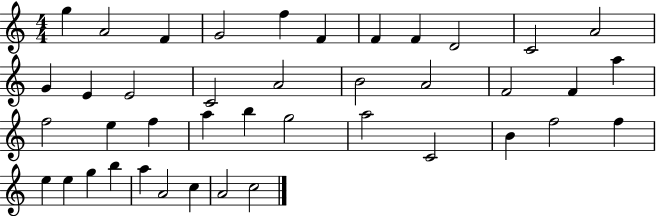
X:1
T:
M:4/4
L:1/8
K:C
g2 A4 F2 | G4 f2 F2 | F2 F2 D4 | C4 A4 |
G2 E2 E4 | C4 A4 | B4 A4 | F4 F2 a2 |
f4 e2 f2 | a2 b2 g4 | a4 C4 | B2 f4 f2 |
e2 e2 g2 b2 | a2 A4 c2 | A4 c4 |]